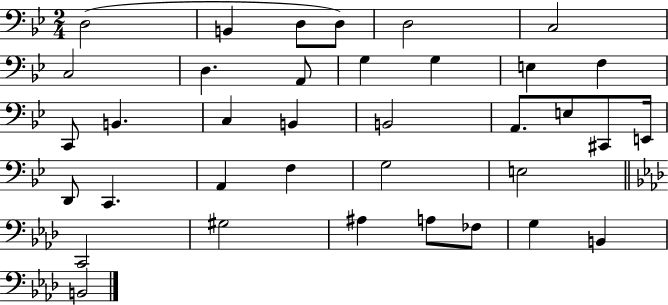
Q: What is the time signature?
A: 2/4